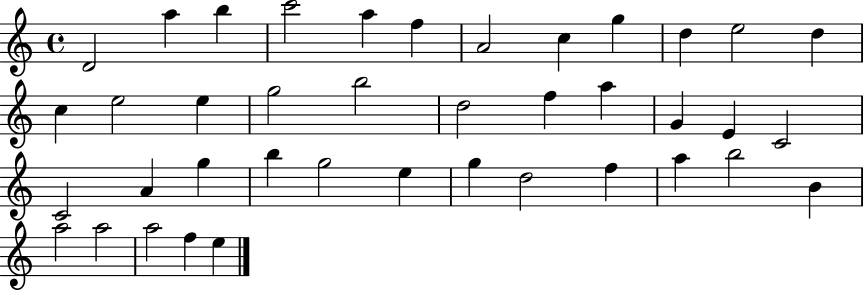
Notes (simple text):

D4/h A5/q B5/q C6/h A5/q F5/q A4/h C5/q G5/q D5/q E5/h D5/q C5/q E5/h E5/q G5/h B5/h D5/h F5/q A5/q G4/q E4/q C4/h C4/h A4/q G5/q B5/q G5/h E5/q G5/q D5/h F5/q A5/q B5/h B4/q A5/h A5/h A5/h F5/q E5/q